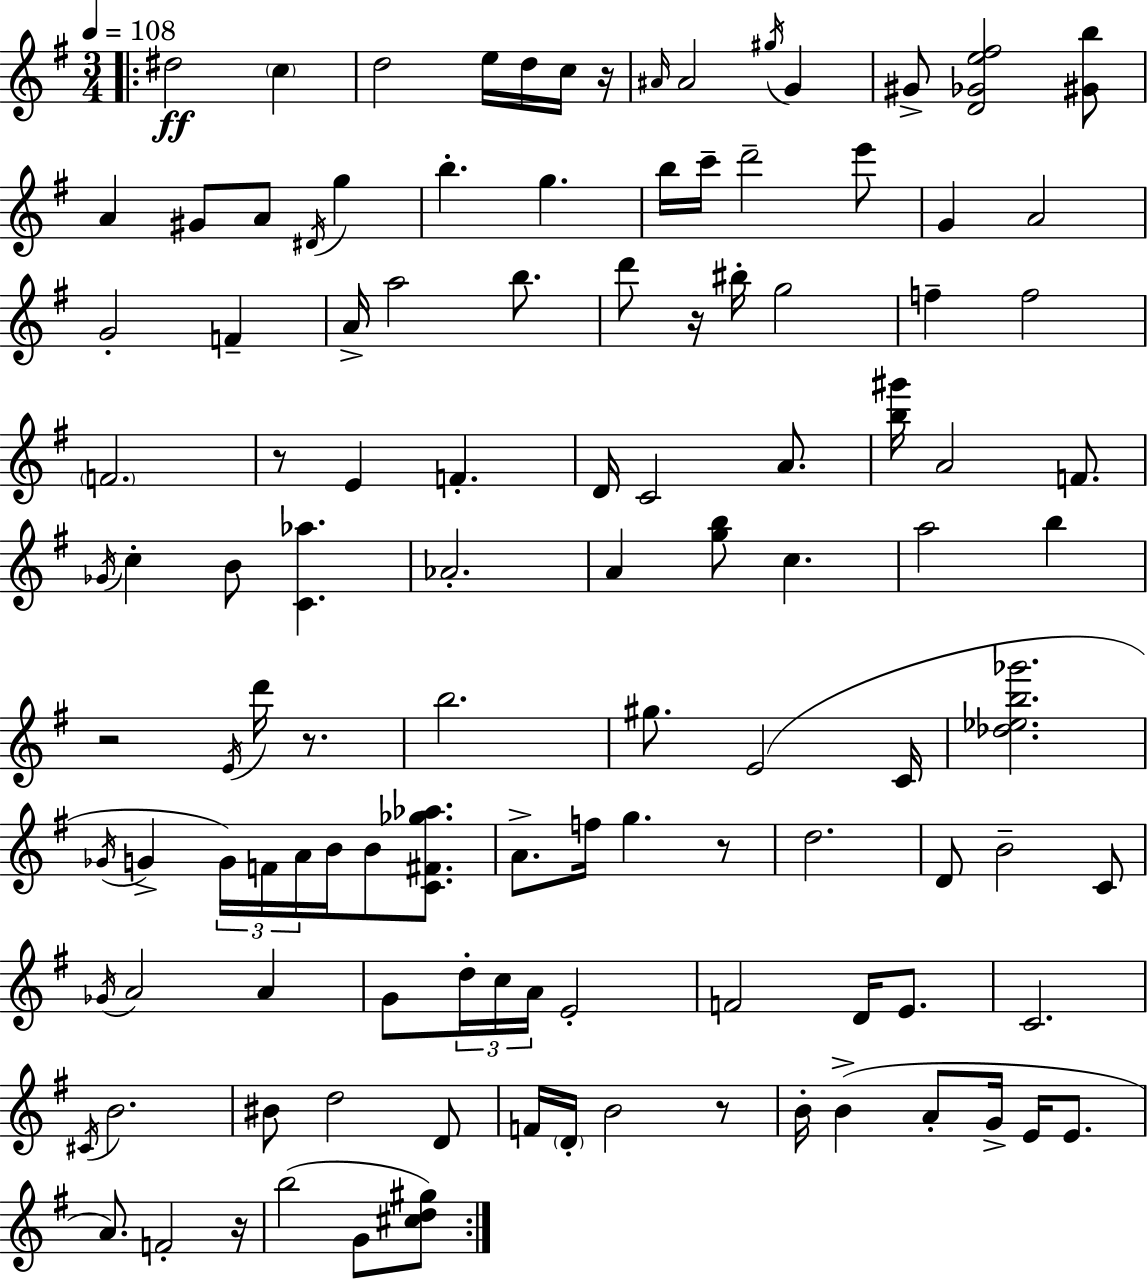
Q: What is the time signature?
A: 3/4